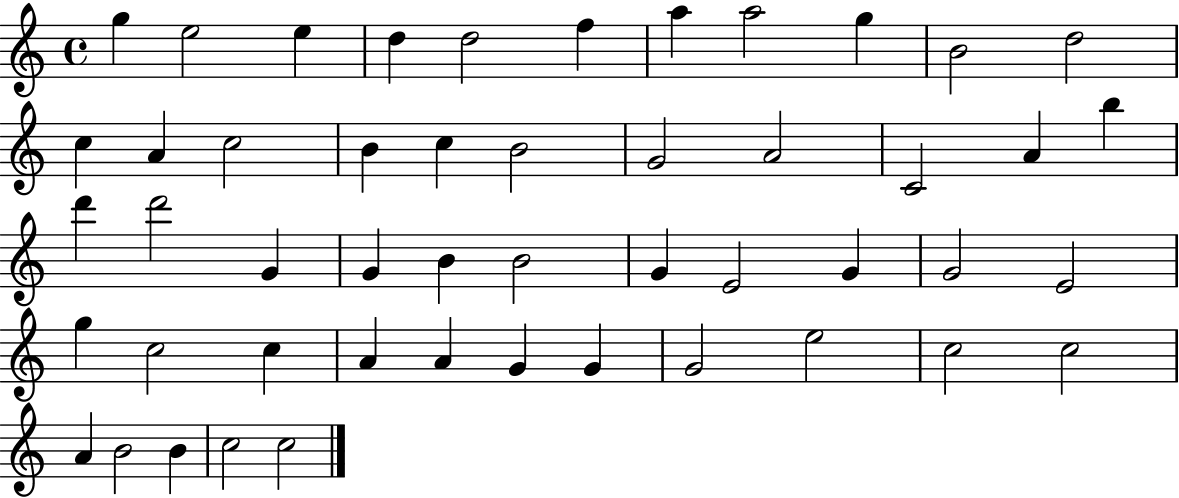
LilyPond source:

{
  \clef treble
  \time 4/4
  \defaultTimeSignature
  \key c \major
  g''4 e''2 e''4 | d''4 d''2 f''4 | a''4 a''2 g''4 | b'2 d''2 | \break c''4 a'4 c''2 | b'4 c''4 b'2 | g'2 a'2 | c'2 a'4 b''4 | \break d'''4 d'''2 g'4 | g'4 b'4 b'2 | g'4 e'2 g'4 | g'2 e'2 | \break g''4 c''2 c''4 | a'4 a'4 g'4 g'4 | g'2 e''2 | c''2 c''2 | \break a'4 b'2 b'4 | c''2 c''2 | \bar "|."
}